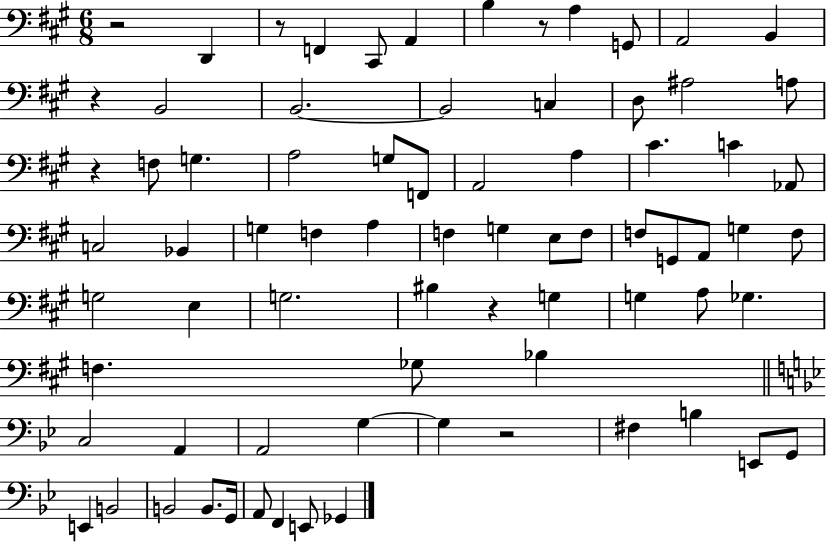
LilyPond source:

{
  \clef bass
  \numericTimeSignature
  \time 6/8
  \key a \major
  r2 d,4 | r8 f,4 cis,8 a,4 | b4 r8 a4 g,8 | a,2 b,4 | \break r4 b,2 | b,2.~ | b,2 c4 | d8 ais2 a8 | \break r4 f8 g4. | a2 g8 f,8 | a,2 a4 | cis'4. c'4 aes,8 | \break c2 bes,4 | g4 f4 a4 | f4 g4 e8 f8 | f8 g,8 a,8 g4 f8 | \break g2 e4 | g2. | bis4 r4 g4 | g4 a8 ges4. | \break f4. ges8 bes4 | \bar "||" \break \key bes \major c2 a,4 | a,2 g4~ | g4 r2 | fis4 b4 e,8 g,8 | \break e,4 b,2 | b,2 b,8. g,16 | a,8 f,4 e,8 ges,4 | \bar "|."
}